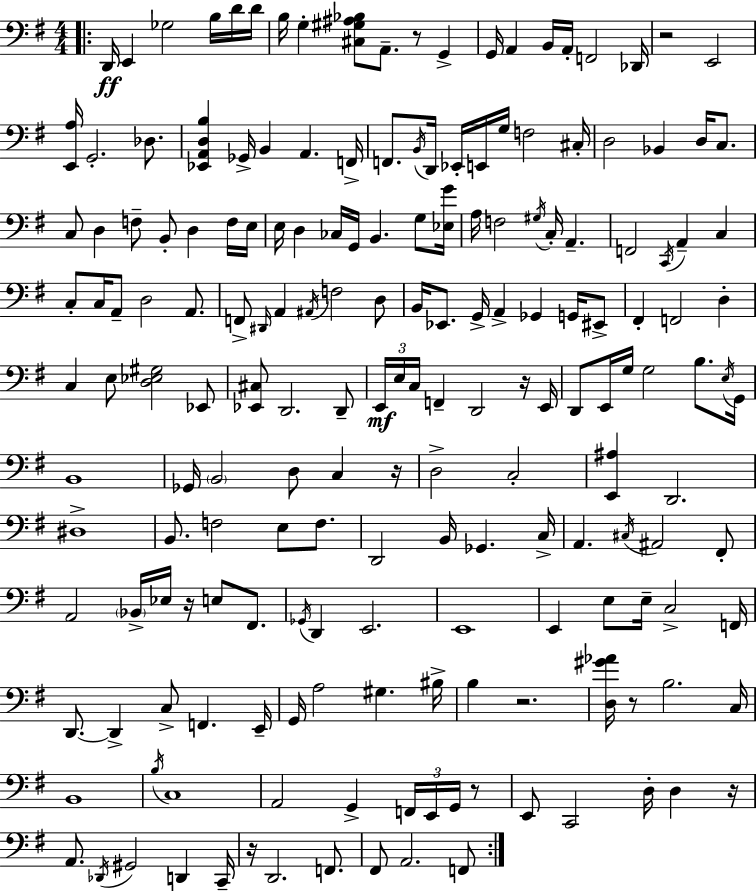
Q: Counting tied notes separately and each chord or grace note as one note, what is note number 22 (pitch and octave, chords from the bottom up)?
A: [Eb2,A2,D3,B3]